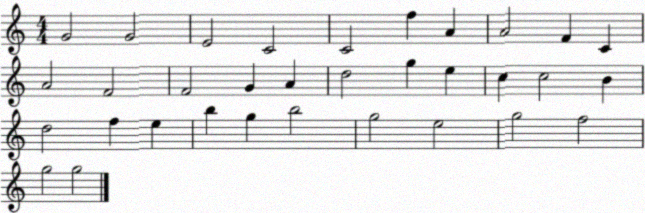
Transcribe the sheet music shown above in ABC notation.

X:1
T:
M:4/4
L:1/8
K:C
G4 G4 | E4 C4 | C4 f2 A2 | A4 F2 C2 |
A4 F4 | F4 G2 A2 | d4 g2 e2 | c2 c4 B2 |
d4 f2 e2 | b2 g2 b4 | g4 e4 | g4 f4 |
g4 g4 |]